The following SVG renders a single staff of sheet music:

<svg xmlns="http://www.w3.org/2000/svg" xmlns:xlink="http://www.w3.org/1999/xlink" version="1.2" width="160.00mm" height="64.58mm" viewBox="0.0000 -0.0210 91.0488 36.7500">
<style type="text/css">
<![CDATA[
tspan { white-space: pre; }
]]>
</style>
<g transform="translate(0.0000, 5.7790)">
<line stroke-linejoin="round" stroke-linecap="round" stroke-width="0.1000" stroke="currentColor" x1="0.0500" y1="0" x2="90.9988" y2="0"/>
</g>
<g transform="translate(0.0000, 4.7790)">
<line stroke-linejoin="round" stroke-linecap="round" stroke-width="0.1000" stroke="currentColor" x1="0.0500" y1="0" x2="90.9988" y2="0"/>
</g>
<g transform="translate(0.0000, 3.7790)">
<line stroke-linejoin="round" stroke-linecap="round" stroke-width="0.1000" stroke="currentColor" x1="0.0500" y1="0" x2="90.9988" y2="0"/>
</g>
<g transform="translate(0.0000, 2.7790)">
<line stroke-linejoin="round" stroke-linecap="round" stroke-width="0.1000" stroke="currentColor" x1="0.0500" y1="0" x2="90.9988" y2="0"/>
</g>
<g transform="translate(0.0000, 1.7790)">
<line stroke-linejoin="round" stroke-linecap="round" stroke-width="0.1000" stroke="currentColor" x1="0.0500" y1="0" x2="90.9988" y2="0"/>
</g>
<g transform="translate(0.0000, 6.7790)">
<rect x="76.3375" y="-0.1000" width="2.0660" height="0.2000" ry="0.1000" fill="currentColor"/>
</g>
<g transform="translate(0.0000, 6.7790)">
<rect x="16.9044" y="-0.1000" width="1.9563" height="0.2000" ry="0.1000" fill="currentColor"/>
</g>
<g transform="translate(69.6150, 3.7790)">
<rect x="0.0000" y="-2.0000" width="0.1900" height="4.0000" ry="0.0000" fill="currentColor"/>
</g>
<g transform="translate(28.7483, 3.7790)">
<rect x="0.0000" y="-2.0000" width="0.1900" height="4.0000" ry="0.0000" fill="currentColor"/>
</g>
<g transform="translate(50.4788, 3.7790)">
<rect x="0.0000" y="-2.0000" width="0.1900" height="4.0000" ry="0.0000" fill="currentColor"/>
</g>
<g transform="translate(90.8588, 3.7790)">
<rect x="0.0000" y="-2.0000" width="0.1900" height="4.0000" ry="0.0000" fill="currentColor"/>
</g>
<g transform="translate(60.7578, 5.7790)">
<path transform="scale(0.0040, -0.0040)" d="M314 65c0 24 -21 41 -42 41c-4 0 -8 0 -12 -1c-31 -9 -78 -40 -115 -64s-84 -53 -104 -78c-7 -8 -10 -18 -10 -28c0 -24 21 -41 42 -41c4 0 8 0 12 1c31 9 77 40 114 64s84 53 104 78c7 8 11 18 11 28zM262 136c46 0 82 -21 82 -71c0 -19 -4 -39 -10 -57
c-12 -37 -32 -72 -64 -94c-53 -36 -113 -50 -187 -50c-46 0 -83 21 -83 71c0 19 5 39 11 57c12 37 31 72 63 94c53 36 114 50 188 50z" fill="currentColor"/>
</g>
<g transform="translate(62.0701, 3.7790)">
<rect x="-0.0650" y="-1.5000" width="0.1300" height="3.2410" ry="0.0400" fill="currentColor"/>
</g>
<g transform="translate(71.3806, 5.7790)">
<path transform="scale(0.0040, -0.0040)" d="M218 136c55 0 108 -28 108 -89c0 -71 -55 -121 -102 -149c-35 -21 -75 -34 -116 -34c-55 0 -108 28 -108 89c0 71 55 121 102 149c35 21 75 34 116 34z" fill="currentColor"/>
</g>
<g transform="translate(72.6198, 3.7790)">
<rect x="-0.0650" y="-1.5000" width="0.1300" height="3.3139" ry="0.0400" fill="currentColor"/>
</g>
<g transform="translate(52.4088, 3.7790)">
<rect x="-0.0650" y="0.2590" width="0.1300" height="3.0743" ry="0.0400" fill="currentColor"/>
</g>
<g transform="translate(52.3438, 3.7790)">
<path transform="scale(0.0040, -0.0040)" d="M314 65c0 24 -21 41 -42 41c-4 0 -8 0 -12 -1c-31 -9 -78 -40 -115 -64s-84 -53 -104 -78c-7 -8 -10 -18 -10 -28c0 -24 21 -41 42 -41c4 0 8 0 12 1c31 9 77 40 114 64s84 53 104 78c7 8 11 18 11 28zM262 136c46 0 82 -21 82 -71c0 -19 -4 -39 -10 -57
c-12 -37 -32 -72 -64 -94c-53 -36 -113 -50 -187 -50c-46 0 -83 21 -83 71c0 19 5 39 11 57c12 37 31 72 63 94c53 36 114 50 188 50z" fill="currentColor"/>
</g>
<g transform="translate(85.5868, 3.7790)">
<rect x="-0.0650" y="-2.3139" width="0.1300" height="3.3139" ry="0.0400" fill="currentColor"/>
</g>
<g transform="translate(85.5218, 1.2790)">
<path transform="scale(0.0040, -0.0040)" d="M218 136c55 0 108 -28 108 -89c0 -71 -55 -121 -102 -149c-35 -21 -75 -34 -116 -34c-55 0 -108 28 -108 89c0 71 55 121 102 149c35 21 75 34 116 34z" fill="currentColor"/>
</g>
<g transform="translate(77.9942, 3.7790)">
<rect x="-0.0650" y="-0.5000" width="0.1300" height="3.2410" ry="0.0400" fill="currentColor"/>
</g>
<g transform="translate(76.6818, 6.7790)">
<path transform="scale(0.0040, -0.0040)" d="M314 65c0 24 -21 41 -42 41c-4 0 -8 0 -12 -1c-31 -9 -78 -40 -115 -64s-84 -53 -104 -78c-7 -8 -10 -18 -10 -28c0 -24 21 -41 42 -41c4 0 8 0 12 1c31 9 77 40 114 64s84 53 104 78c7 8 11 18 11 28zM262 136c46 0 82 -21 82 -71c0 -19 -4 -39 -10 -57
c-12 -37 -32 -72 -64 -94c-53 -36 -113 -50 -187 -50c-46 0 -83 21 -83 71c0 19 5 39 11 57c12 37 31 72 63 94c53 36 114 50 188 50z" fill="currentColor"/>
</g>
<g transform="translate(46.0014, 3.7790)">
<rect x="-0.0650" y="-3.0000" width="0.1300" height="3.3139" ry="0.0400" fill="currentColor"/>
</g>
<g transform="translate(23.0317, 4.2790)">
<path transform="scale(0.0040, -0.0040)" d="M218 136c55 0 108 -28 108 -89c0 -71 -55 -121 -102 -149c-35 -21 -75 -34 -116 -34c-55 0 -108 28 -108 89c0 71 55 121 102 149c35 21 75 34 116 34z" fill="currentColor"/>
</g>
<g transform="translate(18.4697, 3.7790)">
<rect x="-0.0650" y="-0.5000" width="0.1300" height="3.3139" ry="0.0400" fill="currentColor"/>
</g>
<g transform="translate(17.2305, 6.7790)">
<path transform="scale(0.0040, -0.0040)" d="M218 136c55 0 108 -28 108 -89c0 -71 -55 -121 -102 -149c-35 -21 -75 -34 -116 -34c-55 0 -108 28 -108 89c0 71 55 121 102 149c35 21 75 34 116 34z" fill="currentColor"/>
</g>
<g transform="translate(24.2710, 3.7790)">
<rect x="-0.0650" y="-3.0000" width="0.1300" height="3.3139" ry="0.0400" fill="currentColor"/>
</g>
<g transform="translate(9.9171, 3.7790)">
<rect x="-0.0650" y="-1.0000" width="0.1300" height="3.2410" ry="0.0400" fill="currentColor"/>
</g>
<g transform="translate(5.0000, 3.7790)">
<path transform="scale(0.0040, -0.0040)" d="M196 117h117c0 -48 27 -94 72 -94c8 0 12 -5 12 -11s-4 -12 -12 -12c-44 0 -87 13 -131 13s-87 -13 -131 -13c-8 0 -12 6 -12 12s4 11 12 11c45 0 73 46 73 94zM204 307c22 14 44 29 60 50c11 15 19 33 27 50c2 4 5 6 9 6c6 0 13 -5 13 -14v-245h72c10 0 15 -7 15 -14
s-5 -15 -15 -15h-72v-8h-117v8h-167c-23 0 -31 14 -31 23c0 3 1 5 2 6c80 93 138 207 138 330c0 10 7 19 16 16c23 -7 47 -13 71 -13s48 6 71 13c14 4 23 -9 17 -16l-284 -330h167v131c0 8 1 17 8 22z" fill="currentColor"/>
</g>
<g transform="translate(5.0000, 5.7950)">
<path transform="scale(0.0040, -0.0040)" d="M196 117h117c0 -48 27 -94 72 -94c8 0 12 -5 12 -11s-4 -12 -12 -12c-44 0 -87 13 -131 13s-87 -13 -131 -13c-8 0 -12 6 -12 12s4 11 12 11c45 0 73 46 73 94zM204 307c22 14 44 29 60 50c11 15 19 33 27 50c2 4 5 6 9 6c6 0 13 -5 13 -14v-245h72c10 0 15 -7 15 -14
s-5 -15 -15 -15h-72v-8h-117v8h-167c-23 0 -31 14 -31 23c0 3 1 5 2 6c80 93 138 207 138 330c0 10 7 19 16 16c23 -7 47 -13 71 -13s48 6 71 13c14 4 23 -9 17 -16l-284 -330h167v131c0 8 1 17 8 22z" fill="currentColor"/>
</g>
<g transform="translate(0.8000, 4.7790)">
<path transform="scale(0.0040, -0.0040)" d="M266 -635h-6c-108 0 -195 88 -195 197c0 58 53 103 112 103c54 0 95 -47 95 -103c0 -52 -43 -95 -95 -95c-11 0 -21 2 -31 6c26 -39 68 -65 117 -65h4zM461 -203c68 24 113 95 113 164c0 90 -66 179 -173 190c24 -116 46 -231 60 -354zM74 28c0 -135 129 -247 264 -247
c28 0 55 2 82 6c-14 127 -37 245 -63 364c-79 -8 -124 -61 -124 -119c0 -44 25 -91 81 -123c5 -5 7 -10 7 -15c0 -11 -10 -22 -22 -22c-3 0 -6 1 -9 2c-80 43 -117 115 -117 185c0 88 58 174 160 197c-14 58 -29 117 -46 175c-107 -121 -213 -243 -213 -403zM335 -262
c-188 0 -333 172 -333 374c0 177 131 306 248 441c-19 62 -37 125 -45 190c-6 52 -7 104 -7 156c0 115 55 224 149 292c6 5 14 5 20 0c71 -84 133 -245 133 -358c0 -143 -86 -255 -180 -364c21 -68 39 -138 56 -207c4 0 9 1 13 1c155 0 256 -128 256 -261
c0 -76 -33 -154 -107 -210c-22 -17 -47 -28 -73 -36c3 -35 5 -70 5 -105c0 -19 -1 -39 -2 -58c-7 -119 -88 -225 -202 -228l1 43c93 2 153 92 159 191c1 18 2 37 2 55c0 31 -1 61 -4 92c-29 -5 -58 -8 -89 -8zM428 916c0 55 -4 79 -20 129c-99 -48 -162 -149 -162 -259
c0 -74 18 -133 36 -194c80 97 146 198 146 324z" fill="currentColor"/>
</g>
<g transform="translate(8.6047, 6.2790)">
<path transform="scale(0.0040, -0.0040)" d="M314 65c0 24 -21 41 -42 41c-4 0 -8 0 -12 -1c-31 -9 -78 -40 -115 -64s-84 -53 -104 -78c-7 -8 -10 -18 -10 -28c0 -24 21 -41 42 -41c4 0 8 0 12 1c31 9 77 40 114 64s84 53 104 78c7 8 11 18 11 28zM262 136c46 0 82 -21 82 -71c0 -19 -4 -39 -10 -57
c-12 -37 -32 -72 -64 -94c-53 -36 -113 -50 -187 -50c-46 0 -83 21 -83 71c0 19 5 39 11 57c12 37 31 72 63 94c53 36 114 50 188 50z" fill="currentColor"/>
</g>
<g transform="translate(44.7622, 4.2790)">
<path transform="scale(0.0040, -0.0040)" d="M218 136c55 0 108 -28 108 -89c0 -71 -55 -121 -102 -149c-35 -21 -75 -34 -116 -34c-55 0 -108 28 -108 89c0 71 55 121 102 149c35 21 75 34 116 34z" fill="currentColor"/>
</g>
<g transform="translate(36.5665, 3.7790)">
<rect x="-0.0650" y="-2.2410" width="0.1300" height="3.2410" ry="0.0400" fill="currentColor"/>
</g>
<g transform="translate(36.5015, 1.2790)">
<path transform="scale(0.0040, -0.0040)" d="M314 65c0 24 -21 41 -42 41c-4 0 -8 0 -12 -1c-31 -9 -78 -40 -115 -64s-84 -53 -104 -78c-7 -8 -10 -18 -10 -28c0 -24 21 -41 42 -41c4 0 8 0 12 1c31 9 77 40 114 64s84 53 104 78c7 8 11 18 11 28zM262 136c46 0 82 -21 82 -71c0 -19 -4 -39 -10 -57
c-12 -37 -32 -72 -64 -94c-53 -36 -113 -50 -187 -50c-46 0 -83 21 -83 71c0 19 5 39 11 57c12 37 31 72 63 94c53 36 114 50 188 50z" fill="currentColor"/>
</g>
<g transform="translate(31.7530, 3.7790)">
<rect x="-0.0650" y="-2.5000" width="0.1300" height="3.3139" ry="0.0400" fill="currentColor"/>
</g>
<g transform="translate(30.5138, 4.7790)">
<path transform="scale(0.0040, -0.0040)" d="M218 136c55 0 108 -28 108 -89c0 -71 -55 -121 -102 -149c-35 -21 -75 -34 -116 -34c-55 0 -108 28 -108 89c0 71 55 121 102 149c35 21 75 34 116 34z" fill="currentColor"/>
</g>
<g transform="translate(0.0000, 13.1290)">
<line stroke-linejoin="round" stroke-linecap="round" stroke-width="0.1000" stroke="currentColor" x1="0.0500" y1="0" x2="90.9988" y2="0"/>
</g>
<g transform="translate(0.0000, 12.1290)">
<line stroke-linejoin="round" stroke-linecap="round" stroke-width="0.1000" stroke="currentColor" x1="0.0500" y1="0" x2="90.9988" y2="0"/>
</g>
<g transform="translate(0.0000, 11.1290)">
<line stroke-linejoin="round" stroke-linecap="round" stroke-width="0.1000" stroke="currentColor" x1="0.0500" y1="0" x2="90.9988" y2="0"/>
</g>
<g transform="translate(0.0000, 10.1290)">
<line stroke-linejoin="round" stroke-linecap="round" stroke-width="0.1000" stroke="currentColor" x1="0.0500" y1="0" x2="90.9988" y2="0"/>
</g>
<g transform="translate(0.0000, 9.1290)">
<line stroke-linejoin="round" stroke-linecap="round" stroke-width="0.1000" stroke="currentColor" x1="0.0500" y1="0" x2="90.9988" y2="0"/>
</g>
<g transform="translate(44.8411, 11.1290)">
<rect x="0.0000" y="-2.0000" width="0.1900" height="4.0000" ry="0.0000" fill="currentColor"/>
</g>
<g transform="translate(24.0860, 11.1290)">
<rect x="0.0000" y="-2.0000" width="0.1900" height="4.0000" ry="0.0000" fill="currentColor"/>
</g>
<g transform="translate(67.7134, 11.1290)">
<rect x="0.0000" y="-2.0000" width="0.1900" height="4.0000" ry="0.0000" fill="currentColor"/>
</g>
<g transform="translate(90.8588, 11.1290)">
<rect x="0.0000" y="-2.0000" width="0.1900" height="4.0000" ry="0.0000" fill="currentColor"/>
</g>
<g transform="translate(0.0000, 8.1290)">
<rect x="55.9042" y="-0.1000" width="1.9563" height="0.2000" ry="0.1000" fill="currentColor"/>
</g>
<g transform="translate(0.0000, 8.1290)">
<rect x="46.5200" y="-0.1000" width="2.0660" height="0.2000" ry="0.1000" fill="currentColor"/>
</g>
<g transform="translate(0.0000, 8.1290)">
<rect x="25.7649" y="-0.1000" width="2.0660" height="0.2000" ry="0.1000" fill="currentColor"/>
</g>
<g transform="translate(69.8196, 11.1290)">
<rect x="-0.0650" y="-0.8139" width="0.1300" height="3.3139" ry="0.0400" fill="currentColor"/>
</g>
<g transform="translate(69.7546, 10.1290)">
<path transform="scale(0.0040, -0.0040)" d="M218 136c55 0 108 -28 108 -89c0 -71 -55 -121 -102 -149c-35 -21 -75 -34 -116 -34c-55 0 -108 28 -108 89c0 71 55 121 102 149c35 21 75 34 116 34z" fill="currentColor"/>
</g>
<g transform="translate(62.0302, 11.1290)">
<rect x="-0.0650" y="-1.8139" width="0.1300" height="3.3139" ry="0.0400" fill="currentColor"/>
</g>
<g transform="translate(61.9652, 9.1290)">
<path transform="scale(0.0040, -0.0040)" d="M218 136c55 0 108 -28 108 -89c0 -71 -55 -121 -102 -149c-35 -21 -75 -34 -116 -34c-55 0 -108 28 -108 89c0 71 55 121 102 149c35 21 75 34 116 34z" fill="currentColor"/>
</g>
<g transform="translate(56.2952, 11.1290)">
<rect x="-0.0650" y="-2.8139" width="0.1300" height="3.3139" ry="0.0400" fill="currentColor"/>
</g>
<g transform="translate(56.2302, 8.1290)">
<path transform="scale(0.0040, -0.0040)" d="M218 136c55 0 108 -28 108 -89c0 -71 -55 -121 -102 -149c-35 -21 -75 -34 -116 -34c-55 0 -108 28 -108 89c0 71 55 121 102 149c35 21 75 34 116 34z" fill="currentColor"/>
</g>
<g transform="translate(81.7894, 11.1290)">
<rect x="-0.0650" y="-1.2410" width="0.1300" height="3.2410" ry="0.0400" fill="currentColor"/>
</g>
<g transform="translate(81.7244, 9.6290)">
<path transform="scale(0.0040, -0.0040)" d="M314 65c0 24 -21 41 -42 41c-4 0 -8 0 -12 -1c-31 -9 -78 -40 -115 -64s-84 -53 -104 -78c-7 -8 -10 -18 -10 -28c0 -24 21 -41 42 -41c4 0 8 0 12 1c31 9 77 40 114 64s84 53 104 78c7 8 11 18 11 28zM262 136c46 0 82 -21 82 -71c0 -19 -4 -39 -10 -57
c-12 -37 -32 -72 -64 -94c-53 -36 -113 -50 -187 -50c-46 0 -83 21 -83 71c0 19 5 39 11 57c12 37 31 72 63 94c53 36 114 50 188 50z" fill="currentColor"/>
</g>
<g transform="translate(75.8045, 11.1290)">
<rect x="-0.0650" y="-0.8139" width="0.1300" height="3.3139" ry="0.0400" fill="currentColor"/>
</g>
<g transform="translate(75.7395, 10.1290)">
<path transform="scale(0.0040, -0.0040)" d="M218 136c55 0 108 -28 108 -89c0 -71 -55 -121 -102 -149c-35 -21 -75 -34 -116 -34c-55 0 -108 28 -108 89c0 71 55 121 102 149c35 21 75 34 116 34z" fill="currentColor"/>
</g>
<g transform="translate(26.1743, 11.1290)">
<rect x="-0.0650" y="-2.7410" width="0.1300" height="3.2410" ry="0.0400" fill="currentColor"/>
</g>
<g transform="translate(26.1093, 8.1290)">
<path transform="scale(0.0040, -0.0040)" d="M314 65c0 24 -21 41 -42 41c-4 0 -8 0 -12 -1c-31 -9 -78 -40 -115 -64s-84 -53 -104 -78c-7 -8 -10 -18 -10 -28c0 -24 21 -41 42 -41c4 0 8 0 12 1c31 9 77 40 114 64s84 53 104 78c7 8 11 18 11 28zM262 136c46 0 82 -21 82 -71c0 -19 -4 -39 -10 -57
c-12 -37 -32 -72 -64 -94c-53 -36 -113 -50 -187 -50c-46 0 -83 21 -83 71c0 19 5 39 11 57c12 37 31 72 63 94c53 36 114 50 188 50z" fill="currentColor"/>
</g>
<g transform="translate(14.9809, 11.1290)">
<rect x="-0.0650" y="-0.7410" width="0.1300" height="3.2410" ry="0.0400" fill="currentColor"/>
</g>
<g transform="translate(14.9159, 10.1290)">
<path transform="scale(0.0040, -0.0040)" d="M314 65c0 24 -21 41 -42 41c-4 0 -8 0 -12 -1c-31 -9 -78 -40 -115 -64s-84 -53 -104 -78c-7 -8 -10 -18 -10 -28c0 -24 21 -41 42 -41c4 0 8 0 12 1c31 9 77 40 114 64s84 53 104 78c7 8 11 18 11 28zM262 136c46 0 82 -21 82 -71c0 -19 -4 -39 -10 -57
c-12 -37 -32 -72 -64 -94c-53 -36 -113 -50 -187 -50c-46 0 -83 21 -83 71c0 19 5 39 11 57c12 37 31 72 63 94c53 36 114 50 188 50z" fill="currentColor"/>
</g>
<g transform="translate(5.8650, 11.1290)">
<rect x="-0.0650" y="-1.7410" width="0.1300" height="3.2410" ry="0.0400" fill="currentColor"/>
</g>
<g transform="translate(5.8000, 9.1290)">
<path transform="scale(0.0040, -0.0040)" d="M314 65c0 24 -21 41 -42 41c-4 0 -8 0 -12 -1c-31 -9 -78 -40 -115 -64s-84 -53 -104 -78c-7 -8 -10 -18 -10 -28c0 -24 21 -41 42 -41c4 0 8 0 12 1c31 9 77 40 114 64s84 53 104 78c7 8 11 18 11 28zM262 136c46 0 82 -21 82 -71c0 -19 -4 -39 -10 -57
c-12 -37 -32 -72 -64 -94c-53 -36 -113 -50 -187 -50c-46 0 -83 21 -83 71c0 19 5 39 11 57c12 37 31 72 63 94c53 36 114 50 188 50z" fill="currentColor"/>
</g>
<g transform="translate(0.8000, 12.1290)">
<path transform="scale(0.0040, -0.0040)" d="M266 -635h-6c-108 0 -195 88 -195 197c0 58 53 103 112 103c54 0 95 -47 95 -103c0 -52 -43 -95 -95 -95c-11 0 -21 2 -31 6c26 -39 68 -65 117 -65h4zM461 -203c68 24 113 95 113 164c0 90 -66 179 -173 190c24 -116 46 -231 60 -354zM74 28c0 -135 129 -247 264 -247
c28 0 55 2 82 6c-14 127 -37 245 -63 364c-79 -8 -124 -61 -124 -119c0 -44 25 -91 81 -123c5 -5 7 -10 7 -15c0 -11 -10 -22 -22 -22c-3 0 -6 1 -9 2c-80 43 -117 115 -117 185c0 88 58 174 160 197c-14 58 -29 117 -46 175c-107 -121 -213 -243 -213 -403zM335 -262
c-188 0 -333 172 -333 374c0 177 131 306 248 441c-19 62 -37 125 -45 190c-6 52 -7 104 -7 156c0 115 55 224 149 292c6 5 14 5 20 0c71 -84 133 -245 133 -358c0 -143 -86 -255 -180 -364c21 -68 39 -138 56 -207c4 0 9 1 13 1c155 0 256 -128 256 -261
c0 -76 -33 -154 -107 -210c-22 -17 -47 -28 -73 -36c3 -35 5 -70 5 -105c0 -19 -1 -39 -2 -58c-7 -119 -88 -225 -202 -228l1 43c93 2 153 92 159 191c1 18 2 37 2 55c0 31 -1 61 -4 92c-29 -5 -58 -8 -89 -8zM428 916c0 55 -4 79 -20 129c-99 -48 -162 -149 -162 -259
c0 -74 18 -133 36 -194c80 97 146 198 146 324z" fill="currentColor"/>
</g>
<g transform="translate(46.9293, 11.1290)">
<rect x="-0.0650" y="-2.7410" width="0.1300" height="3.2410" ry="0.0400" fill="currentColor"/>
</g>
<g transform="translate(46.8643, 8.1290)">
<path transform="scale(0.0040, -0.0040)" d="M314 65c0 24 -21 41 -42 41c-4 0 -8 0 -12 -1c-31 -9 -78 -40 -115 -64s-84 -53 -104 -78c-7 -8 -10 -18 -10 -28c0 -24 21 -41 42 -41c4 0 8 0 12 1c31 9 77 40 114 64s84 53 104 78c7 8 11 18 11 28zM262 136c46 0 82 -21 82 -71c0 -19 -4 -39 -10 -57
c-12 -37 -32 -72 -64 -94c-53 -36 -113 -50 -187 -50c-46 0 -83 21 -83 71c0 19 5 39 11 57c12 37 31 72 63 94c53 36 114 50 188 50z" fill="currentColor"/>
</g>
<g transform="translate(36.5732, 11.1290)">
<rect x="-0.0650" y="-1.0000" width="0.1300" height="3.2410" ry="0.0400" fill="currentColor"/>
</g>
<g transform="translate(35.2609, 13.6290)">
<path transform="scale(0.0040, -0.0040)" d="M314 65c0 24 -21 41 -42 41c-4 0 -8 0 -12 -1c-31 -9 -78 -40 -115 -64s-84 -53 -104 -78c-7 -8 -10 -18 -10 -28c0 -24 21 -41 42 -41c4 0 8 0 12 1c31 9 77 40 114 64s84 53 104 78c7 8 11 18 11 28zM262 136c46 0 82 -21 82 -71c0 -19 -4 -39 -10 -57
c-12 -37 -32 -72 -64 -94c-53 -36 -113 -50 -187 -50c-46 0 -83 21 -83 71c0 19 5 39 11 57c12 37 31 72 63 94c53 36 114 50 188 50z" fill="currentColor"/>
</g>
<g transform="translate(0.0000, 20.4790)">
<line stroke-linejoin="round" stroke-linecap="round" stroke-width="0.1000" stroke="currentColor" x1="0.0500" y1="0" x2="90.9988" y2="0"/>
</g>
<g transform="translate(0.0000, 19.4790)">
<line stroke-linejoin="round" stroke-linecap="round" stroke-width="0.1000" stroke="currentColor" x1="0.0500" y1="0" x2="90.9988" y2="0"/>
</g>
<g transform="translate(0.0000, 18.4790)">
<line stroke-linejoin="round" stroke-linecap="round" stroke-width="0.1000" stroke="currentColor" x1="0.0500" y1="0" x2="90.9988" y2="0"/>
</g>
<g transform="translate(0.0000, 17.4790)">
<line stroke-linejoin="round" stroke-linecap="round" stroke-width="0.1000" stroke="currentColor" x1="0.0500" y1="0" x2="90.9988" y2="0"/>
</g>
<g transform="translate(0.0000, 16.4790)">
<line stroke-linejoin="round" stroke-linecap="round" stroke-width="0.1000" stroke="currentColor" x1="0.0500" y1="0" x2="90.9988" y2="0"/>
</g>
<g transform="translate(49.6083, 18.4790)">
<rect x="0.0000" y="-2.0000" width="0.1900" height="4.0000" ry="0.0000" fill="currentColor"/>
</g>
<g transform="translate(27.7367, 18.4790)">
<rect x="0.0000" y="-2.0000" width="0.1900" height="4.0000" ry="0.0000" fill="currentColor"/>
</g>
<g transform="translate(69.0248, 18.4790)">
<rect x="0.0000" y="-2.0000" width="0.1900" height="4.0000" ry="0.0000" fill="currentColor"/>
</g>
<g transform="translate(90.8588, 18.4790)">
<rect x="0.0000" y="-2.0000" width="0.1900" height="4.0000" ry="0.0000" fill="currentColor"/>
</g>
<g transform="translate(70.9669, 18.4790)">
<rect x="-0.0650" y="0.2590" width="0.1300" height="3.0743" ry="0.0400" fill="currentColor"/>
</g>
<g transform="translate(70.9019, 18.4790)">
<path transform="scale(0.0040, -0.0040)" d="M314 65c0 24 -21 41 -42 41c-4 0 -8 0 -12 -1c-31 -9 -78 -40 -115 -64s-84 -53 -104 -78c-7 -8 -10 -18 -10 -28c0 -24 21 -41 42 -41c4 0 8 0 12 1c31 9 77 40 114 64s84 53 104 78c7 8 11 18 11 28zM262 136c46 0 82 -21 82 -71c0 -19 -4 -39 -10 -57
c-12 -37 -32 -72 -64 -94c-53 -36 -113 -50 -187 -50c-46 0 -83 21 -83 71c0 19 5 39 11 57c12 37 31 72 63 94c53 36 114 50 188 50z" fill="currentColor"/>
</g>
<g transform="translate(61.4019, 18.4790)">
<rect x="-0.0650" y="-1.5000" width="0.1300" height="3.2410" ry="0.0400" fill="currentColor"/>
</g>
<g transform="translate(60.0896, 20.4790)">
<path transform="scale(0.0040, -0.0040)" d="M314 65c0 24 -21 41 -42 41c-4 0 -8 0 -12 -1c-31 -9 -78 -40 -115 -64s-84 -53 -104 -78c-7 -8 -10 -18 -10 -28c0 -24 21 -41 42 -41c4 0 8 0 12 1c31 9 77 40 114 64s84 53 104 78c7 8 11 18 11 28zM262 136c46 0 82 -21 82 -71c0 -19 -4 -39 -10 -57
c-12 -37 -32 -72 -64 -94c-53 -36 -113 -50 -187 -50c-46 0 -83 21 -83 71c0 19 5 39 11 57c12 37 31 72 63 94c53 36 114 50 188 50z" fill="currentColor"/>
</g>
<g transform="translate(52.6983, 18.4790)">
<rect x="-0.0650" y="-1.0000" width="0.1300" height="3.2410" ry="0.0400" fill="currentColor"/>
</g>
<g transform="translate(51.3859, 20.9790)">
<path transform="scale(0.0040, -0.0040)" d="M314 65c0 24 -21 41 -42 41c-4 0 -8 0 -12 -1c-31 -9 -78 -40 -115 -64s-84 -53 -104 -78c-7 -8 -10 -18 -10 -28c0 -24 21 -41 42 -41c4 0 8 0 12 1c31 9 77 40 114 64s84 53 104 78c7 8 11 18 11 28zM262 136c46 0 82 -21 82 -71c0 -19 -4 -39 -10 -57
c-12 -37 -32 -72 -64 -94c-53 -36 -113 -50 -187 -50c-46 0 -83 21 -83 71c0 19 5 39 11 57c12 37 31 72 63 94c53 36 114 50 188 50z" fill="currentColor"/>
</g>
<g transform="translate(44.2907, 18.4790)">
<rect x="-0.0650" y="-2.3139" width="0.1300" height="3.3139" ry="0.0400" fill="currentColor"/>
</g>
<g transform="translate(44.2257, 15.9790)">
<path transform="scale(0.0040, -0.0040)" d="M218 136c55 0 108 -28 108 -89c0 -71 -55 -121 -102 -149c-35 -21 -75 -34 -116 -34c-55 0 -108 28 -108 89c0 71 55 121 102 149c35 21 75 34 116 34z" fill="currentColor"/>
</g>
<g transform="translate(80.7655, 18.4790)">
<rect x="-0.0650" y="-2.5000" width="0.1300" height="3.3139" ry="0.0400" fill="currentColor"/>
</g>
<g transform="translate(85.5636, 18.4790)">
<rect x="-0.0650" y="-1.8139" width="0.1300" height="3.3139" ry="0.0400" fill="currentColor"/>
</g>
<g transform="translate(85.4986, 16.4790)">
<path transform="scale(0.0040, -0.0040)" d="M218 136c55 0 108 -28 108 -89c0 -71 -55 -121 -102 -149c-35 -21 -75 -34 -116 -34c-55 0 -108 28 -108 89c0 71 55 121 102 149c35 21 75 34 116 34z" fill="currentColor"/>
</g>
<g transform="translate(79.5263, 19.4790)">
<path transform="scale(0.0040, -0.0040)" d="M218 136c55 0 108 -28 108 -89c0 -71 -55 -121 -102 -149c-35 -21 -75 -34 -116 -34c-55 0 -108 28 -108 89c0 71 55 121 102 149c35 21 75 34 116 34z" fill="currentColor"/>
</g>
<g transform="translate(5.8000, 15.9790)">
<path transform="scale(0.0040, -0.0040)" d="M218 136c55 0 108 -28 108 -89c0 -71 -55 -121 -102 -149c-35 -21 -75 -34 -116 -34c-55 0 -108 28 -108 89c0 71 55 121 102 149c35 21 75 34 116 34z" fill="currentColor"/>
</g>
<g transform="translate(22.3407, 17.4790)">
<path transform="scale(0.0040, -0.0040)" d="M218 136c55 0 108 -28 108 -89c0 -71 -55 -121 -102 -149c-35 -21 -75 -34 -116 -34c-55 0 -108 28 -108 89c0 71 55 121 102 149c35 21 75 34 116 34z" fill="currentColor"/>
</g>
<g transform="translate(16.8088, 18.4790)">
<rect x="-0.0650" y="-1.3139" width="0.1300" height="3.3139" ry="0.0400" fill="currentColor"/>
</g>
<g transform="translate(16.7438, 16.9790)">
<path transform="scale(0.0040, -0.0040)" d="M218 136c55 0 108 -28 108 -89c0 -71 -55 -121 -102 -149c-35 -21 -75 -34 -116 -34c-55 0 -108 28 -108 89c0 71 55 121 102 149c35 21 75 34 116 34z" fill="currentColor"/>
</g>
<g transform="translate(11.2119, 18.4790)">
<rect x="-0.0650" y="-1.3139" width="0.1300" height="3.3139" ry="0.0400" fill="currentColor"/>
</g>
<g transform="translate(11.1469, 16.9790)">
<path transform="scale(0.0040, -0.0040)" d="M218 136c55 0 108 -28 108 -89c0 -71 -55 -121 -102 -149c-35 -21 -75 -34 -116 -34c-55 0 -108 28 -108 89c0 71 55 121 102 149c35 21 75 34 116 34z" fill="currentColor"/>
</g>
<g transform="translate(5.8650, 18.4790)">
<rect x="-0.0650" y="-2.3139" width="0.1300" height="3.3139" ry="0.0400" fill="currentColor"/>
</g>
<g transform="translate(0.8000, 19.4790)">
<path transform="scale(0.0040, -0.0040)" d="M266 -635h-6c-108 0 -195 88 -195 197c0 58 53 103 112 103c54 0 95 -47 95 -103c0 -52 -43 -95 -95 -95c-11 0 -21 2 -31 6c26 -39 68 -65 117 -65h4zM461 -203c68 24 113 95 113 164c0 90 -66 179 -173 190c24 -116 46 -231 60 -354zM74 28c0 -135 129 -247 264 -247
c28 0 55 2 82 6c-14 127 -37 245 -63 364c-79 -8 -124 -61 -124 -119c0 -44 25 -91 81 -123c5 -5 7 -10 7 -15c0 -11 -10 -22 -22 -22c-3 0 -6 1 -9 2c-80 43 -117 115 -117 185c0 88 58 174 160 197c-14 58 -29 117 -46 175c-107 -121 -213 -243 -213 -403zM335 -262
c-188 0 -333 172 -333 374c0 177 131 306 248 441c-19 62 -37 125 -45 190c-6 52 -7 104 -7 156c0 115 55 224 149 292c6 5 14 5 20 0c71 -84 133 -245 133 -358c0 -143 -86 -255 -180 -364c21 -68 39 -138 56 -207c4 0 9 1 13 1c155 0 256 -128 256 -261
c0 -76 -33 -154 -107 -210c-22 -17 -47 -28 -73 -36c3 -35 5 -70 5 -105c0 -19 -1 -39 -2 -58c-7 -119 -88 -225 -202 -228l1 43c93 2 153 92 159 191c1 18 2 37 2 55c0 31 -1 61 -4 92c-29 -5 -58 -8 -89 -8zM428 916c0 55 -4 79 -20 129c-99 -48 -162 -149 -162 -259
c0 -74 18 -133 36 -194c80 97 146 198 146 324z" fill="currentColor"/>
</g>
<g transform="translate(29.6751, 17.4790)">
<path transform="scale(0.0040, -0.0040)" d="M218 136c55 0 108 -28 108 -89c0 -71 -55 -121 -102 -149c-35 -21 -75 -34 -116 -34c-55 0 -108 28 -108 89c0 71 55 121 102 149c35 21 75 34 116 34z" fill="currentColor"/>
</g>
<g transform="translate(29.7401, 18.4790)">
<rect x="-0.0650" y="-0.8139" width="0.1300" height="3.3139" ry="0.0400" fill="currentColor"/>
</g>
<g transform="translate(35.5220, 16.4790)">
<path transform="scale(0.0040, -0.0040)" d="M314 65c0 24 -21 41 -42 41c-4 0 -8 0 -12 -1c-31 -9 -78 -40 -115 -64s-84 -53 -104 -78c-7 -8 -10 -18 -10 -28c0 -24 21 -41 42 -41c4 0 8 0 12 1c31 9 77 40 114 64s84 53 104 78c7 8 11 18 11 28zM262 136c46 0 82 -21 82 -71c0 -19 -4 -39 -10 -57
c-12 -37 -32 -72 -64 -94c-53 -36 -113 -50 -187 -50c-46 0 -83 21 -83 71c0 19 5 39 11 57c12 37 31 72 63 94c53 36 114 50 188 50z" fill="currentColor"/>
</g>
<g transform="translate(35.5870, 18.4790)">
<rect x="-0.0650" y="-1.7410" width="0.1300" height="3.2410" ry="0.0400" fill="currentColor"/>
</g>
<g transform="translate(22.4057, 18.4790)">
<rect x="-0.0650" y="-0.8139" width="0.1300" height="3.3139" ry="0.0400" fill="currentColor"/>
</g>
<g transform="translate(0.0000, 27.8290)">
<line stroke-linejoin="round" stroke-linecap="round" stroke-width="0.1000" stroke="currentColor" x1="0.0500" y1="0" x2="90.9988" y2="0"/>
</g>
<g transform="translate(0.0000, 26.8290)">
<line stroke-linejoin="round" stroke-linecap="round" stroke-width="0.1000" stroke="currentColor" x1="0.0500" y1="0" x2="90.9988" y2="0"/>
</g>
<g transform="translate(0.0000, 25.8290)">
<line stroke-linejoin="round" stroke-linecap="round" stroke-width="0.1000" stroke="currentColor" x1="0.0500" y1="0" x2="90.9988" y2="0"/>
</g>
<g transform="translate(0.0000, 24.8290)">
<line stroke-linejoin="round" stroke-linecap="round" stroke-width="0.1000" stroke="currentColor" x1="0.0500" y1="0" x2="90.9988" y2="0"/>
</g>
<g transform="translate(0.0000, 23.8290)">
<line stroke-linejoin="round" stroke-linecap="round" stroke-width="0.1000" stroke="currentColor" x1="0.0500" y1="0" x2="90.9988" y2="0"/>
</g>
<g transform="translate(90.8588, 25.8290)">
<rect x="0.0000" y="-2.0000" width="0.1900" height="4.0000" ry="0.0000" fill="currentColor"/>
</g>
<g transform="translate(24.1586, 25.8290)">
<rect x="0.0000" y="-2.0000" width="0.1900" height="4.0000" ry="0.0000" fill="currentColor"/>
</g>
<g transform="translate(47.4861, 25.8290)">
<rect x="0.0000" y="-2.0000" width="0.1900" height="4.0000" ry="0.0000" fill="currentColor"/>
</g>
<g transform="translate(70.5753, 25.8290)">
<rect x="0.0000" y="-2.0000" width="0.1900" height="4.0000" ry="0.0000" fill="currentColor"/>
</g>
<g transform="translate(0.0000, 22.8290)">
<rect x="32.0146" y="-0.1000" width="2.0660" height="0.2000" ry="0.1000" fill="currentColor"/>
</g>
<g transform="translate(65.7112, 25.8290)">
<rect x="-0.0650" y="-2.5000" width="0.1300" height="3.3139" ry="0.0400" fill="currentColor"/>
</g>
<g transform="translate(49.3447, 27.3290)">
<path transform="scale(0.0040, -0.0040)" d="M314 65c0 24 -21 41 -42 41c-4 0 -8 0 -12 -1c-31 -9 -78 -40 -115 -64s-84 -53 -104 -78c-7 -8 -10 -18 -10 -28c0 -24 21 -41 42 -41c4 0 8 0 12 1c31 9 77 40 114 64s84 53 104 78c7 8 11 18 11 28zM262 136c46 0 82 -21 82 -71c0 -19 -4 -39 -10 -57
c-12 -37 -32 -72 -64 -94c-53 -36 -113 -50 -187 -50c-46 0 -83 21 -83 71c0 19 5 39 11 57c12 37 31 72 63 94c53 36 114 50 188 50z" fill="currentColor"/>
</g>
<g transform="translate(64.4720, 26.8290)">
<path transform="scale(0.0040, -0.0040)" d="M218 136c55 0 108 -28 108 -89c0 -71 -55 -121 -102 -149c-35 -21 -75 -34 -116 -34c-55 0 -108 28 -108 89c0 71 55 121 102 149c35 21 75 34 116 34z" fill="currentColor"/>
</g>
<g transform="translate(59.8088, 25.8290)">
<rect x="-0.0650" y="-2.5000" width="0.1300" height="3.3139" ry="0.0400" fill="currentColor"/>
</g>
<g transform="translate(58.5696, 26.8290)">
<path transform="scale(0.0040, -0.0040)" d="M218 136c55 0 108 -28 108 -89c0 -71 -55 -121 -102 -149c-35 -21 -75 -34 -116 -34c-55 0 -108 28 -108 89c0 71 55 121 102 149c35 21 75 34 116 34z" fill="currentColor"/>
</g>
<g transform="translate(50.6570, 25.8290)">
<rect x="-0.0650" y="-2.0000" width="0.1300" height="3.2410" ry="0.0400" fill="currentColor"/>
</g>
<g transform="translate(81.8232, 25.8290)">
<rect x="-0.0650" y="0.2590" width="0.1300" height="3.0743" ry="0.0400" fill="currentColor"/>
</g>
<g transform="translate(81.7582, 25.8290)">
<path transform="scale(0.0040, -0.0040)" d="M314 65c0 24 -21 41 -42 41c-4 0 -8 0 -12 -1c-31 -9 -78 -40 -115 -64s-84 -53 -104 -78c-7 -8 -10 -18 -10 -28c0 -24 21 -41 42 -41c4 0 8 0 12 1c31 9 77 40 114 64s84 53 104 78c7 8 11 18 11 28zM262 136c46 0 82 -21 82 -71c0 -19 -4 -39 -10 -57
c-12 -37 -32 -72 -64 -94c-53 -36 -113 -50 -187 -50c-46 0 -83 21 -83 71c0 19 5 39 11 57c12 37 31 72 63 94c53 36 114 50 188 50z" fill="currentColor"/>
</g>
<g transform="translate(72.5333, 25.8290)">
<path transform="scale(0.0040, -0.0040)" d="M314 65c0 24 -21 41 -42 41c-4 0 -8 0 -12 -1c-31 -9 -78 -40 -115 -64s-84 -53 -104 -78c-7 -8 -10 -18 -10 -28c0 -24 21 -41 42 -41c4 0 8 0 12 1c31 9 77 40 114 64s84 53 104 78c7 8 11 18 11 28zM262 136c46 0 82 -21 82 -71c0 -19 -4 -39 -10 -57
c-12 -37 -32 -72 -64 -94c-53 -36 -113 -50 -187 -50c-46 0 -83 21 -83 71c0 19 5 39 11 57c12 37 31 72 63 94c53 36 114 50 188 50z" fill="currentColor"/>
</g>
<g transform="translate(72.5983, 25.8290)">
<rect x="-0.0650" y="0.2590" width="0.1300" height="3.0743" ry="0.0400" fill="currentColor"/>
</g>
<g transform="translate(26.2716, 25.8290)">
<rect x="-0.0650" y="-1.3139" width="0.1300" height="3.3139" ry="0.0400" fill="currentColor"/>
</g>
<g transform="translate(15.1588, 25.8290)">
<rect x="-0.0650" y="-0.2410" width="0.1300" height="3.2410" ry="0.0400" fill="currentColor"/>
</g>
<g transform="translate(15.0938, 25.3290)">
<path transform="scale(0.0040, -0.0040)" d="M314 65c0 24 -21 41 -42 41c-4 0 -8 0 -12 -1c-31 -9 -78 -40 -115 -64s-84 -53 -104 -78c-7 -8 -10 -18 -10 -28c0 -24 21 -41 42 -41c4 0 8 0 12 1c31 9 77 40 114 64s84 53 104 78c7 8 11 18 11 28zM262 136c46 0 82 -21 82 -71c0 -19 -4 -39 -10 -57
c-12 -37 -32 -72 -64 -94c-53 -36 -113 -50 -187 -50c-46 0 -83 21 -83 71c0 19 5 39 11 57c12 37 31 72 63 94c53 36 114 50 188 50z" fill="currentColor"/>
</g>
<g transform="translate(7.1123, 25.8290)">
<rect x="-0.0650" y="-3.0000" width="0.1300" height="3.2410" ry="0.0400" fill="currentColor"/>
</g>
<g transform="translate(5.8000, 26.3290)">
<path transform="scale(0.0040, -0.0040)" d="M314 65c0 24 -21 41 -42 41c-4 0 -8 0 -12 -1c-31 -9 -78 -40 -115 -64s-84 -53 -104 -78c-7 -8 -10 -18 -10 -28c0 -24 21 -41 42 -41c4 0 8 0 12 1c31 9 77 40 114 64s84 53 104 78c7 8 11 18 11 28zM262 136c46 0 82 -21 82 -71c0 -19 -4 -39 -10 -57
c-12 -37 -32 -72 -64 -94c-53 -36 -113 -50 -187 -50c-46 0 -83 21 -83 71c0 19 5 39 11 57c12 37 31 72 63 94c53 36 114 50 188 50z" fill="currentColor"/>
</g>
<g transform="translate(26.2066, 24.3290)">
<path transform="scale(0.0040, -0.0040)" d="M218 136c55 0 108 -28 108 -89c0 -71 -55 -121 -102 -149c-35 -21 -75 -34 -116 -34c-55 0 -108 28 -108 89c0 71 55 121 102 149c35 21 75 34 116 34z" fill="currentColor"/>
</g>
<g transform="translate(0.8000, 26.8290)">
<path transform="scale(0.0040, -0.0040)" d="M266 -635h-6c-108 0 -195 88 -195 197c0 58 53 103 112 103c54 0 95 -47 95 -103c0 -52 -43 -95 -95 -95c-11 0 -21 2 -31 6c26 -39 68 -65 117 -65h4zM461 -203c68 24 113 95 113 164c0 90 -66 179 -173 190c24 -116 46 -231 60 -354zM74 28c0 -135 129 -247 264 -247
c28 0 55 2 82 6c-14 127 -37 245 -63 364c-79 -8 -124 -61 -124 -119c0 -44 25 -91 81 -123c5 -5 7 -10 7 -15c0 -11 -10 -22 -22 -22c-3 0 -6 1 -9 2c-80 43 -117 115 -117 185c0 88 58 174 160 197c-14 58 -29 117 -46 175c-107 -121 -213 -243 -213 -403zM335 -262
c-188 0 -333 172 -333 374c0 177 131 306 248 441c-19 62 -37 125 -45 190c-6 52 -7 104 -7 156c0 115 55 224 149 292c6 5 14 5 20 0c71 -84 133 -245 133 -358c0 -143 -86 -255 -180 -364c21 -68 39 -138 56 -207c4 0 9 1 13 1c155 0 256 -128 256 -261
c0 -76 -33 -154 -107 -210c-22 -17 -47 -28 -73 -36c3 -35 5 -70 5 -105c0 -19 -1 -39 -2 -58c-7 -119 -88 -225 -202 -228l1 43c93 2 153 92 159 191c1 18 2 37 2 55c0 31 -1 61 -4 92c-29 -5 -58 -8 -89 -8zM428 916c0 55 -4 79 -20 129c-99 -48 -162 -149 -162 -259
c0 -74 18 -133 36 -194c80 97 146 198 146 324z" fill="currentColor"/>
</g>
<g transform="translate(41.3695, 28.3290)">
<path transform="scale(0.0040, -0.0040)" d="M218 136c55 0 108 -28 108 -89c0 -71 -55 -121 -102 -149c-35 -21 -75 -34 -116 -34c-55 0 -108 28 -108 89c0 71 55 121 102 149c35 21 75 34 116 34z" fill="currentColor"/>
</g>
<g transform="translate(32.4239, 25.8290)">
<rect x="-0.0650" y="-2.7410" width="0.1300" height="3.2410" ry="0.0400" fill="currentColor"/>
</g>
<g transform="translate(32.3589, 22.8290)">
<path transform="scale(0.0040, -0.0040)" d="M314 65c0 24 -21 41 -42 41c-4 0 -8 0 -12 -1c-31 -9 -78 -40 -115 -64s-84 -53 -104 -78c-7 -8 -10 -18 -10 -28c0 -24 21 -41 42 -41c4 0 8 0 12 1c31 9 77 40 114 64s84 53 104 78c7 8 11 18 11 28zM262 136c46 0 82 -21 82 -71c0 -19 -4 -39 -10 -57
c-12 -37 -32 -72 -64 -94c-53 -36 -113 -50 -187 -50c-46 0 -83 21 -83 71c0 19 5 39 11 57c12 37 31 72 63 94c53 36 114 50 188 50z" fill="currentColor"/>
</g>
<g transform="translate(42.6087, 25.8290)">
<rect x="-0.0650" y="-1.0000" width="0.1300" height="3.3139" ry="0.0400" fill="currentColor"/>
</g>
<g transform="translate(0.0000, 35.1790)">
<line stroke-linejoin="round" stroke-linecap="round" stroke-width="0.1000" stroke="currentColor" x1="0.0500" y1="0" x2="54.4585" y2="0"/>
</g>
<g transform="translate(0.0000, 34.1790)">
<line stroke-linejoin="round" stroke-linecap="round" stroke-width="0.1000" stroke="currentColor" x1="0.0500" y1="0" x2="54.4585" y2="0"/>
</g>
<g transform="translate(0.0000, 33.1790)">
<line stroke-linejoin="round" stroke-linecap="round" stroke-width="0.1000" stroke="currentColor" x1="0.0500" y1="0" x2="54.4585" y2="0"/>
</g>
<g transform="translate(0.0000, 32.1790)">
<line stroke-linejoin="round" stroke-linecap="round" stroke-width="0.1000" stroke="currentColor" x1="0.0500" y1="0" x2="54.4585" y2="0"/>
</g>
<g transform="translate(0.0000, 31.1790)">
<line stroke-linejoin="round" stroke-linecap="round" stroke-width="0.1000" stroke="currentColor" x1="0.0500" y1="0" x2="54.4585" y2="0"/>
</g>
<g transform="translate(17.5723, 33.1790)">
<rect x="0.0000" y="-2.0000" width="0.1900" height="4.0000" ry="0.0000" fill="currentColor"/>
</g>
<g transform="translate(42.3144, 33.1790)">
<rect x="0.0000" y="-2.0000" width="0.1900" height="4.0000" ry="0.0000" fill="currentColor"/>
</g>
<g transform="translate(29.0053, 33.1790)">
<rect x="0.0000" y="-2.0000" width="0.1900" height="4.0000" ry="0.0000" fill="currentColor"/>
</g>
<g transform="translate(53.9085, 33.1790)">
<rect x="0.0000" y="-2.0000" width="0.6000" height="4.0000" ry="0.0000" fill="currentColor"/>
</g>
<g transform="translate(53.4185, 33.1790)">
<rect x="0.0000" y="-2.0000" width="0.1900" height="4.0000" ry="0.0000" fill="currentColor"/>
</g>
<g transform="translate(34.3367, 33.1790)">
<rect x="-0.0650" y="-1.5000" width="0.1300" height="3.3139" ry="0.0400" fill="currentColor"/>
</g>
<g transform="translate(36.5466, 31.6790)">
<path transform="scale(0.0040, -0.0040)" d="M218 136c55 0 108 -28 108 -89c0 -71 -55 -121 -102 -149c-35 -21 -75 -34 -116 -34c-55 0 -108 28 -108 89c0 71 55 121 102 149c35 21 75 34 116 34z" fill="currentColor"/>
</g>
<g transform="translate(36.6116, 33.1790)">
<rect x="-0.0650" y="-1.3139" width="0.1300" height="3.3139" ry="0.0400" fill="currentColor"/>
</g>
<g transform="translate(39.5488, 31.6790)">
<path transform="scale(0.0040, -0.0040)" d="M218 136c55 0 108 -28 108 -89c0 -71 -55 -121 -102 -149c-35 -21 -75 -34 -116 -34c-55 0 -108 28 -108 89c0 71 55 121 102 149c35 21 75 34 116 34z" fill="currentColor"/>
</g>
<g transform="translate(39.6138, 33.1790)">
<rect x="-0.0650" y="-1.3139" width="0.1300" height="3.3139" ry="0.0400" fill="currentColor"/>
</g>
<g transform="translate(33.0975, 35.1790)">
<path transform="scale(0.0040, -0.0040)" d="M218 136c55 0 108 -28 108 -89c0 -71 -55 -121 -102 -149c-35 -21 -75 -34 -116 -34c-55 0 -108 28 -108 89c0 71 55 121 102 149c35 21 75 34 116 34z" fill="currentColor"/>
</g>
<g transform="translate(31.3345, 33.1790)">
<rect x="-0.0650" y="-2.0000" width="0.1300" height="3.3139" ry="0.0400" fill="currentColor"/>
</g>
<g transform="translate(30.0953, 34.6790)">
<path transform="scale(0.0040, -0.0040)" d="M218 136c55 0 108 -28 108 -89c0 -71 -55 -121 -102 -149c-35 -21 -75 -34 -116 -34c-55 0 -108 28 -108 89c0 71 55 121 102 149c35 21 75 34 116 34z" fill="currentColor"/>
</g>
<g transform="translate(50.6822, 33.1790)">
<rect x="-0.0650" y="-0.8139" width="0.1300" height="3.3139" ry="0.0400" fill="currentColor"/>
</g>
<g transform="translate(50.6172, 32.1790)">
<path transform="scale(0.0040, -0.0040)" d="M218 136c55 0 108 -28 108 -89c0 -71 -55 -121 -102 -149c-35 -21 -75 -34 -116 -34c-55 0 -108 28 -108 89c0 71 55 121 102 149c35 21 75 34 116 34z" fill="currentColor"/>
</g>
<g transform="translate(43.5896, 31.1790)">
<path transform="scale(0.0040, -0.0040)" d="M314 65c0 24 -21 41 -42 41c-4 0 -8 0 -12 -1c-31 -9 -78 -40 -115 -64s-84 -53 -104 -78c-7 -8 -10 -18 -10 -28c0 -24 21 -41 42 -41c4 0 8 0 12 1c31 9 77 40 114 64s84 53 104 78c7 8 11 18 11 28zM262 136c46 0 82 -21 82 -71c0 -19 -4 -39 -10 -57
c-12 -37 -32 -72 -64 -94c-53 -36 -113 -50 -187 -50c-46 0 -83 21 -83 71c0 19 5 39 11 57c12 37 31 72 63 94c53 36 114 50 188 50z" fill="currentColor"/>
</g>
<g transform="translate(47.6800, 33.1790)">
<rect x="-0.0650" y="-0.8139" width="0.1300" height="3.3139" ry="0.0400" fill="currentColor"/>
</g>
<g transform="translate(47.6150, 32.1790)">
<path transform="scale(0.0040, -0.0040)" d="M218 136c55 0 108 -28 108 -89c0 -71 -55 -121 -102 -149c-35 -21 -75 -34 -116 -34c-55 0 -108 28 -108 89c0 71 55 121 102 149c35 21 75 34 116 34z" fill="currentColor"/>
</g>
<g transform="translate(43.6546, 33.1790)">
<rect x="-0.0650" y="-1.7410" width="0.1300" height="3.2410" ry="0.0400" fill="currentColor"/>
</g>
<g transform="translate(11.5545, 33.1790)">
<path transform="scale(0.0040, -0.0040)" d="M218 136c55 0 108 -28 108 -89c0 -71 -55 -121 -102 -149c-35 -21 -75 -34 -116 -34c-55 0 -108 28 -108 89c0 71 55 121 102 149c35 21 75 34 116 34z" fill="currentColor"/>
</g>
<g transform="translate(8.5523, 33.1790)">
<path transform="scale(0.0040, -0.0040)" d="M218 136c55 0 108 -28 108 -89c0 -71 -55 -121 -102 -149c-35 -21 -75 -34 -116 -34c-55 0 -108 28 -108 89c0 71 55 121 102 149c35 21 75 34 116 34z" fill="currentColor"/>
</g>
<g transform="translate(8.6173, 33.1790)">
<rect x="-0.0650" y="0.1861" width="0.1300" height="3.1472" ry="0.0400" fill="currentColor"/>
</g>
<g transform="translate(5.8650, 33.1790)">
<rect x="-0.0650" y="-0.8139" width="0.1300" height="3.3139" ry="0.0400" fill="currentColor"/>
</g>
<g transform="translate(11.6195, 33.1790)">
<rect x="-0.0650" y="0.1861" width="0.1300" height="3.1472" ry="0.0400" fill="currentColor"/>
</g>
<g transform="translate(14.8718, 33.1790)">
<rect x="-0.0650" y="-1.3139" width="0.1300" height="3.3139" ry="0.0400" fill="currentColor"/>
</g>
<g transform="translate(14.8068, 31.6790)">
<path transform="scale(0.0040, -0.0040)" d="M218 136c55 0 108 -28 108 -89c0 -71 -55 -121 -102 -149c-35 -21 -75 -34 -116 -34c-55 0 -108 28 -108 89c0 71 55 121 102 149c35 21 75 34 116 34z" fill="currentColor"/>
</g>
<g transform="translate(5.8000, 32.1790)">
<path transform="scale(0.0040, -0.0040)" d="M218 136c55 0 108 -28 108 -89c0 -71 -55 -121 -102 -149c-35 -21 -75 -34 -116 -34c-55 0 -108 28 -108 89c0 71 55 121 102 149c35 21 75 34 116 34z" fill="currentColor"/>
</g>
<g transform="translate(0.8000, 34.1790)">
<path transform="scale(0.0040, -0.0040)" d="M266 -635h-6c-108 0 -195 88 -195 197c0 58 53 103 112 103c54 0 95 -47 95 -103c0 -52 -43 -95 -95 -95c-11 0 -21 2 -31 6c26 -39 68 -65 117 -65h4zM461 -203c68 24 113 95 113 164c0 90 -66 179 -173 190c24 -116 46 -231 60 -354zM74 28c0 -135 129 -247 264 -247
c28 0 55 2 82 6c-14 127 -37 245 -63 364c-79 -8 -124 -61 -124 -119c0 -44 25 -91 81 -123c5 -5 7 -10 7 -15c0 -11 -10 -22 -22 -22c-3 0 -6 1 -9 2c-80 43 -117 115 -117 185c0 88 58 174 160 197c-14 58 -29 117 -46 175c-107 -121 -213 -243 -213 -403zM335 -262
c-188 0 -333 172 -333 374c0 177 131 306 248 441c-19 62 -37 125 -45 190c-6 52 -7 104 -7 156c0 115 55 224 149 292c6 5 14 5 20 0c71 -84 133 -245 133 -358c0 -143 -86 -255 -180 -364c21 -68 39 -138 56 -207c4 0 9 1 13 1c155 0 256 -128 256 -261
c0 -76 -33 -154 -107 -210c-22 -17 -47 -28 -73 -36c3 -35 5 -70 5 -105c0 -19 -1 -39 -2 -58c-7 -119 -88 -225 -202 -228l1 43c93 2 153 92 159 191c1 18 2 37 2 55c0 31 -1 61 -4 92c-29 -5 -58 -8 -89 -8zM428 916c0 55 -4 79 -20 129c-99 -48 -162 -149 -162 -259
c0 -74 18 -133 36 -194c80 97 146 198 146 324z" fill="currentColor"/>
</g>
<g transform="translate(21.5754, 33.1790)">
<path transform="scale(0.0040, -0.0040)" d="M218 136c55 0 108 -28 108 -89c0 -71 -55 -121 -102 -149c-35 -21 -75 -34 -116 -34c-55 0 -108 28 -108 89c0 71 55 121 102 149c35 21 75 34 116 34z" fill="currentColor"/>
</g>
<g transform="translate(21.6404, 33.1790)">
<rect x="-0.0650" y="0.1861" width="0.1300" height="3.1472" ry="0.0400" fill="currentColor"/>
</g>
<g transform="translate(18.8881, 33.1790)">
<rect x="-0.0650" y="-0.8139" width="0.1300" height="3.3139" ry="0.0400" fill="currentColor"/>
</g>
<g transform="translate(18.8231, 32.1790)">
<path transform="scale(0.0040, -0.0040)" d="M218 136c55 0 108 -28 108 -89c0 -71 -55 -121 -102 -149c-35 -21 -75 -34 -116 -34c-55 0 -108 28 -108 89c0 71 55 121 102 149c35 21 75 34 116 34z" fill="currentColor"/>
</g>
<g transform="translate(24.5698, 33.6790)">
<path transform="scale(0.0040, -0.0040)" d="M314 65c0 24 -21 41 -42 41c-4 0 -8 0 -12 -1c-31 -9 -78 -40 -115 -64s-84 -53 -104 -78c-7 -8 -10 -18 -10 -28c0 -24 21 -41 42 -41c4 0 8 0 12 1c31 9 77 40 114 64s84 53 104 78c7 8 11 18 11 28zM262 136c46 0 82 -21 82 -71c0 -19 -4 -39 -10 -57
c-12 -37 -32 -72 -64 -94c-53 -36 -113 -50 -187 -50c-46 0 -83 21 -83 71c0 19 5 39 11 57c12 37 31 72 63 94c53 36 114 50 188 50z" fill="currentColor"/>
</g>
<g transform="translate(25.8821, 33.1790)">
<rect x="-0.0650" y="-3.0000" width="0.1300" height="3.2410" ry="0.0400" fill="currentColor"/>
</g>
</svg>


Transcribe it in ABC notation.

X:1
T:
M:4/4
L:1/8
K:C
D4 C2 A2 | G2 g4 A2 | B4 E4 | E2 C4 g2 |
f4 d4 | a4 D4 | a4 a2 f2 | d2 d2 e4 |
g2 e2 e2 d2 | d2 f4 g2 | D4 E4 | B4 G2 f2 |
A4 c4 | e2 a4 D2 | F4 G2 G2 | B4 B4 |
d2 B2 B2 e2 | d2 B2 A4 | F2 E2 e2 e2 | f4 d2 d2 |]